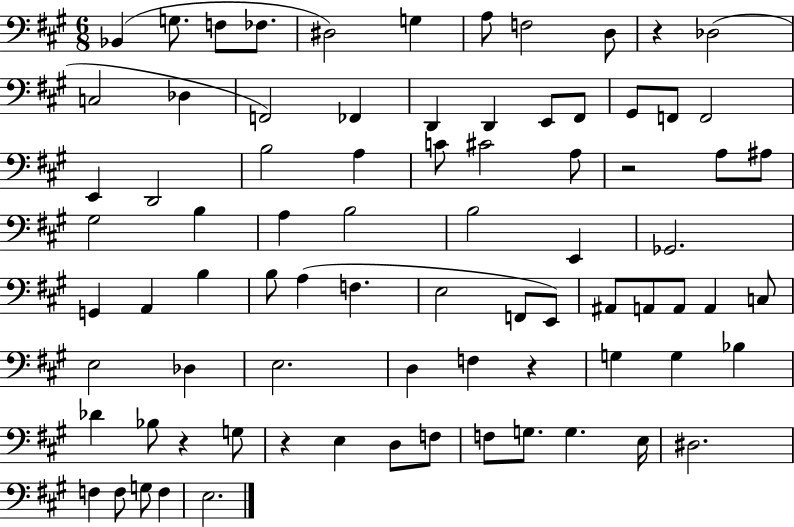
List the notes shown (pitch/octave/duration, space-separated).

Bb2/q G3/e. F3/e Fb3/e. D#3/h G3/q A3/e F3/h D3/e R/q Db3/h C3/h Db3/q F2/h Fb2/q D2/q D2/q E2/e F#2/e G#2/e F2/e F2/h E2/q D2/h B3/h A3/q C4/e C#4/h A3/e R/h A3/e A#3/e G#3/h B3/q A3/q B3/h B3/h E2/q Gb2/h. G2/q A2/q B3/q B3/e A3/q F3/q. E3/h F2/e E2/e A#2/e A2/e A2/e A2/q C3/e E3/h Db3/q E3/h. D3/q F3/q R/q G3/q G3/q Bb3/q Db4/q Bb3/e R/q G3/e R/q E3/q D3/e F3/e F3/e G3/e. G3/q. E3/s D#3/h. F3/q F3/e G3/e F3/q E3/h.